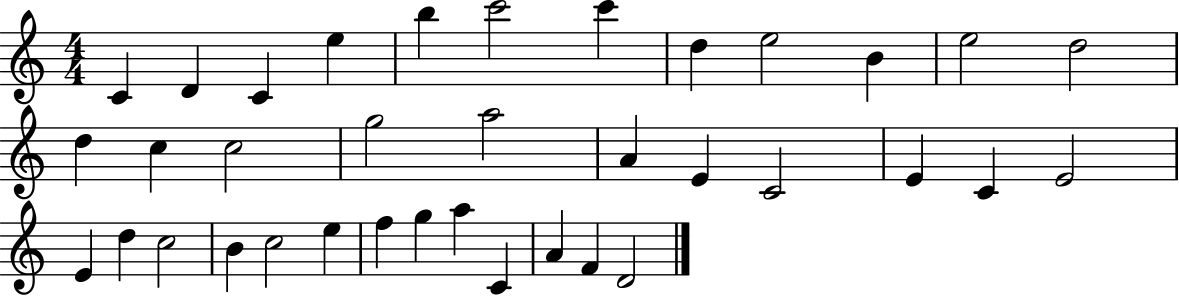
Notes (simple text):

C4/q D4/q C4/q E5/q B5/q C6/h C6/q D5/q E5/h B4/q E5/h D5/h D5/q C5/q C5/h G5/h A5/h A4/q E4/q C4/h E4/q C4/q E4/h E4/q D5/q C5/h B4/q C5/h E5/q F5/q G5/q A5/q C4/q A4/q F4/q D4/h